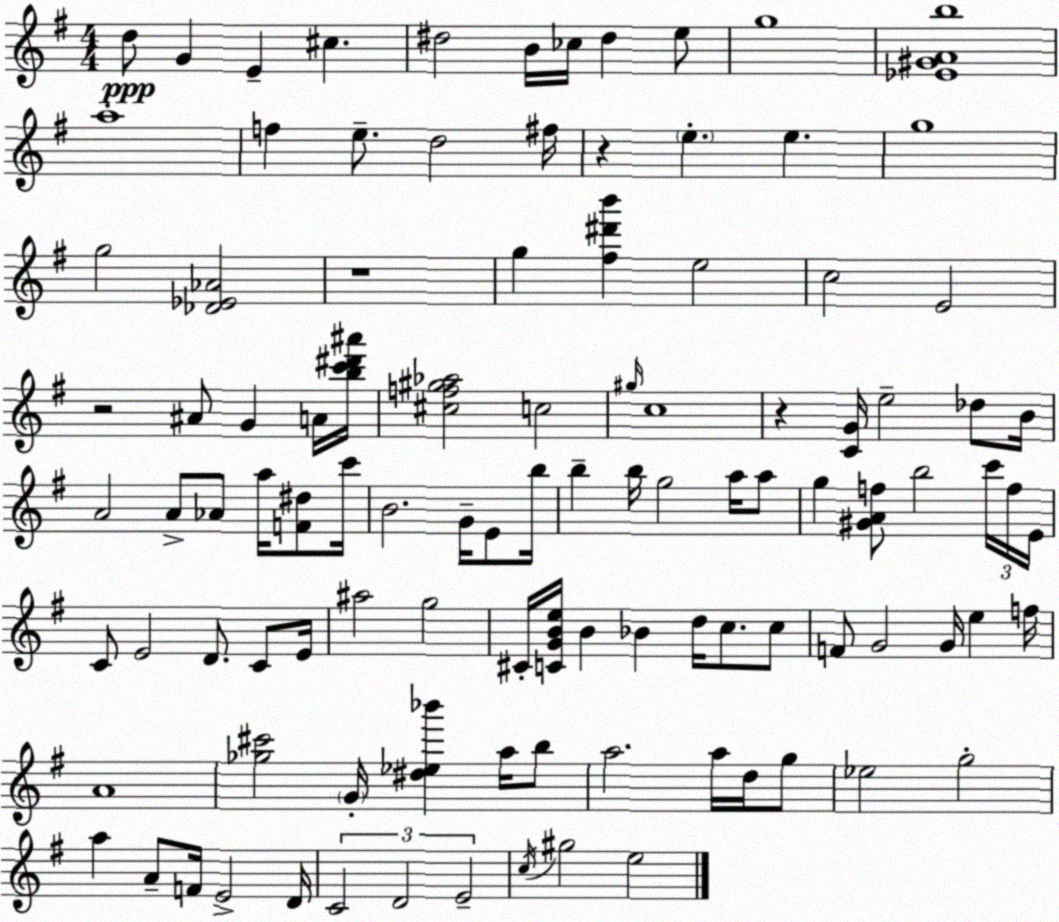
X:1
T:
M:4/4
L:1/8
K:Em
!ppp!d G2 !tenuto!E2 ^c3 | ^d4 B/2 _c/2 ^d2 e | g8 | [_E^GAb]8 |
.a8 | =f2 !tenuto!e3/2 d4 ^f/2 | z2 .e3 e3 | g8 |
g4 [_D_E_A]4 | z8 | g2 [f^d'b']2 e4 | c4 E4 |
z4 ^A G2 =A/2 [bc'^d'^a']/2 | [^c=f^g_a]4 =c4 | {^g/2} c8 | z2 [CG]/2 !tenuto!e4 _d B/2 |
A4 !accent!A _A =a/2 [=F^d] c'/2 | B6 !tenuto!G/2 E b/2 | !tenuto!b2 b/2 g4 a/2 a | g2 [^GA=f] b4 (3c'/2 =f/2 E/2 |
C E4 D3/2 C E/2 | ^a4 g4 | .^C/2 [=CGBe]/2 B2 _B2 d/2 =c3/2 =c | =F G4 G/2 e2 =f/2 |
A8 | [_g^c']4 .=G/2 [^d_e_b']2 a/2 =b | a6 a/2 d/2 g | _e4 .g4 |
a2 !tenuto!A =F/2 !accent!E4 D/2 | (3C4 D4 !tenuto!E4 | {/c/2} ^g4 e4 |]